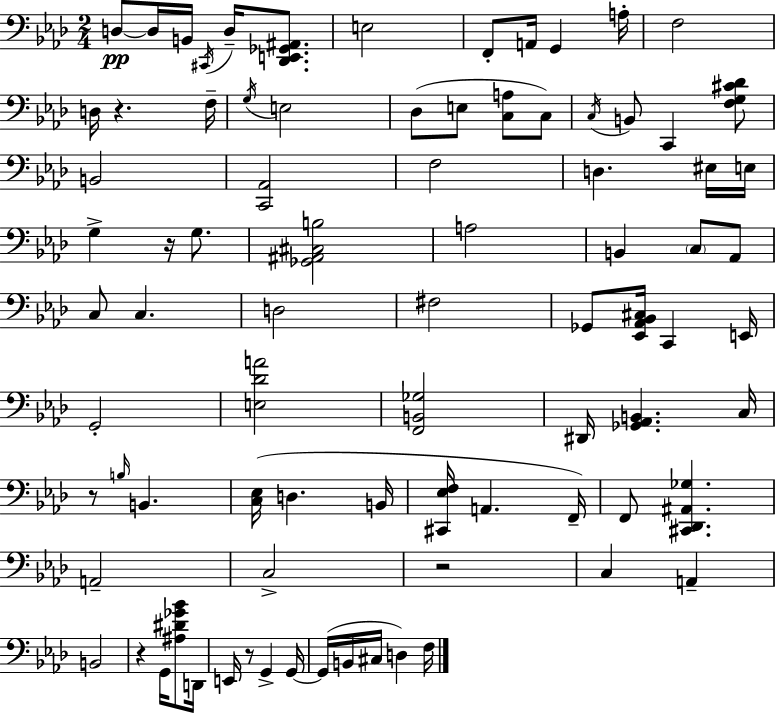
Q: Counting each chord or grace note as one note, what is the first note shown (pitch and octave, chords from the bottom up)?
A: D3